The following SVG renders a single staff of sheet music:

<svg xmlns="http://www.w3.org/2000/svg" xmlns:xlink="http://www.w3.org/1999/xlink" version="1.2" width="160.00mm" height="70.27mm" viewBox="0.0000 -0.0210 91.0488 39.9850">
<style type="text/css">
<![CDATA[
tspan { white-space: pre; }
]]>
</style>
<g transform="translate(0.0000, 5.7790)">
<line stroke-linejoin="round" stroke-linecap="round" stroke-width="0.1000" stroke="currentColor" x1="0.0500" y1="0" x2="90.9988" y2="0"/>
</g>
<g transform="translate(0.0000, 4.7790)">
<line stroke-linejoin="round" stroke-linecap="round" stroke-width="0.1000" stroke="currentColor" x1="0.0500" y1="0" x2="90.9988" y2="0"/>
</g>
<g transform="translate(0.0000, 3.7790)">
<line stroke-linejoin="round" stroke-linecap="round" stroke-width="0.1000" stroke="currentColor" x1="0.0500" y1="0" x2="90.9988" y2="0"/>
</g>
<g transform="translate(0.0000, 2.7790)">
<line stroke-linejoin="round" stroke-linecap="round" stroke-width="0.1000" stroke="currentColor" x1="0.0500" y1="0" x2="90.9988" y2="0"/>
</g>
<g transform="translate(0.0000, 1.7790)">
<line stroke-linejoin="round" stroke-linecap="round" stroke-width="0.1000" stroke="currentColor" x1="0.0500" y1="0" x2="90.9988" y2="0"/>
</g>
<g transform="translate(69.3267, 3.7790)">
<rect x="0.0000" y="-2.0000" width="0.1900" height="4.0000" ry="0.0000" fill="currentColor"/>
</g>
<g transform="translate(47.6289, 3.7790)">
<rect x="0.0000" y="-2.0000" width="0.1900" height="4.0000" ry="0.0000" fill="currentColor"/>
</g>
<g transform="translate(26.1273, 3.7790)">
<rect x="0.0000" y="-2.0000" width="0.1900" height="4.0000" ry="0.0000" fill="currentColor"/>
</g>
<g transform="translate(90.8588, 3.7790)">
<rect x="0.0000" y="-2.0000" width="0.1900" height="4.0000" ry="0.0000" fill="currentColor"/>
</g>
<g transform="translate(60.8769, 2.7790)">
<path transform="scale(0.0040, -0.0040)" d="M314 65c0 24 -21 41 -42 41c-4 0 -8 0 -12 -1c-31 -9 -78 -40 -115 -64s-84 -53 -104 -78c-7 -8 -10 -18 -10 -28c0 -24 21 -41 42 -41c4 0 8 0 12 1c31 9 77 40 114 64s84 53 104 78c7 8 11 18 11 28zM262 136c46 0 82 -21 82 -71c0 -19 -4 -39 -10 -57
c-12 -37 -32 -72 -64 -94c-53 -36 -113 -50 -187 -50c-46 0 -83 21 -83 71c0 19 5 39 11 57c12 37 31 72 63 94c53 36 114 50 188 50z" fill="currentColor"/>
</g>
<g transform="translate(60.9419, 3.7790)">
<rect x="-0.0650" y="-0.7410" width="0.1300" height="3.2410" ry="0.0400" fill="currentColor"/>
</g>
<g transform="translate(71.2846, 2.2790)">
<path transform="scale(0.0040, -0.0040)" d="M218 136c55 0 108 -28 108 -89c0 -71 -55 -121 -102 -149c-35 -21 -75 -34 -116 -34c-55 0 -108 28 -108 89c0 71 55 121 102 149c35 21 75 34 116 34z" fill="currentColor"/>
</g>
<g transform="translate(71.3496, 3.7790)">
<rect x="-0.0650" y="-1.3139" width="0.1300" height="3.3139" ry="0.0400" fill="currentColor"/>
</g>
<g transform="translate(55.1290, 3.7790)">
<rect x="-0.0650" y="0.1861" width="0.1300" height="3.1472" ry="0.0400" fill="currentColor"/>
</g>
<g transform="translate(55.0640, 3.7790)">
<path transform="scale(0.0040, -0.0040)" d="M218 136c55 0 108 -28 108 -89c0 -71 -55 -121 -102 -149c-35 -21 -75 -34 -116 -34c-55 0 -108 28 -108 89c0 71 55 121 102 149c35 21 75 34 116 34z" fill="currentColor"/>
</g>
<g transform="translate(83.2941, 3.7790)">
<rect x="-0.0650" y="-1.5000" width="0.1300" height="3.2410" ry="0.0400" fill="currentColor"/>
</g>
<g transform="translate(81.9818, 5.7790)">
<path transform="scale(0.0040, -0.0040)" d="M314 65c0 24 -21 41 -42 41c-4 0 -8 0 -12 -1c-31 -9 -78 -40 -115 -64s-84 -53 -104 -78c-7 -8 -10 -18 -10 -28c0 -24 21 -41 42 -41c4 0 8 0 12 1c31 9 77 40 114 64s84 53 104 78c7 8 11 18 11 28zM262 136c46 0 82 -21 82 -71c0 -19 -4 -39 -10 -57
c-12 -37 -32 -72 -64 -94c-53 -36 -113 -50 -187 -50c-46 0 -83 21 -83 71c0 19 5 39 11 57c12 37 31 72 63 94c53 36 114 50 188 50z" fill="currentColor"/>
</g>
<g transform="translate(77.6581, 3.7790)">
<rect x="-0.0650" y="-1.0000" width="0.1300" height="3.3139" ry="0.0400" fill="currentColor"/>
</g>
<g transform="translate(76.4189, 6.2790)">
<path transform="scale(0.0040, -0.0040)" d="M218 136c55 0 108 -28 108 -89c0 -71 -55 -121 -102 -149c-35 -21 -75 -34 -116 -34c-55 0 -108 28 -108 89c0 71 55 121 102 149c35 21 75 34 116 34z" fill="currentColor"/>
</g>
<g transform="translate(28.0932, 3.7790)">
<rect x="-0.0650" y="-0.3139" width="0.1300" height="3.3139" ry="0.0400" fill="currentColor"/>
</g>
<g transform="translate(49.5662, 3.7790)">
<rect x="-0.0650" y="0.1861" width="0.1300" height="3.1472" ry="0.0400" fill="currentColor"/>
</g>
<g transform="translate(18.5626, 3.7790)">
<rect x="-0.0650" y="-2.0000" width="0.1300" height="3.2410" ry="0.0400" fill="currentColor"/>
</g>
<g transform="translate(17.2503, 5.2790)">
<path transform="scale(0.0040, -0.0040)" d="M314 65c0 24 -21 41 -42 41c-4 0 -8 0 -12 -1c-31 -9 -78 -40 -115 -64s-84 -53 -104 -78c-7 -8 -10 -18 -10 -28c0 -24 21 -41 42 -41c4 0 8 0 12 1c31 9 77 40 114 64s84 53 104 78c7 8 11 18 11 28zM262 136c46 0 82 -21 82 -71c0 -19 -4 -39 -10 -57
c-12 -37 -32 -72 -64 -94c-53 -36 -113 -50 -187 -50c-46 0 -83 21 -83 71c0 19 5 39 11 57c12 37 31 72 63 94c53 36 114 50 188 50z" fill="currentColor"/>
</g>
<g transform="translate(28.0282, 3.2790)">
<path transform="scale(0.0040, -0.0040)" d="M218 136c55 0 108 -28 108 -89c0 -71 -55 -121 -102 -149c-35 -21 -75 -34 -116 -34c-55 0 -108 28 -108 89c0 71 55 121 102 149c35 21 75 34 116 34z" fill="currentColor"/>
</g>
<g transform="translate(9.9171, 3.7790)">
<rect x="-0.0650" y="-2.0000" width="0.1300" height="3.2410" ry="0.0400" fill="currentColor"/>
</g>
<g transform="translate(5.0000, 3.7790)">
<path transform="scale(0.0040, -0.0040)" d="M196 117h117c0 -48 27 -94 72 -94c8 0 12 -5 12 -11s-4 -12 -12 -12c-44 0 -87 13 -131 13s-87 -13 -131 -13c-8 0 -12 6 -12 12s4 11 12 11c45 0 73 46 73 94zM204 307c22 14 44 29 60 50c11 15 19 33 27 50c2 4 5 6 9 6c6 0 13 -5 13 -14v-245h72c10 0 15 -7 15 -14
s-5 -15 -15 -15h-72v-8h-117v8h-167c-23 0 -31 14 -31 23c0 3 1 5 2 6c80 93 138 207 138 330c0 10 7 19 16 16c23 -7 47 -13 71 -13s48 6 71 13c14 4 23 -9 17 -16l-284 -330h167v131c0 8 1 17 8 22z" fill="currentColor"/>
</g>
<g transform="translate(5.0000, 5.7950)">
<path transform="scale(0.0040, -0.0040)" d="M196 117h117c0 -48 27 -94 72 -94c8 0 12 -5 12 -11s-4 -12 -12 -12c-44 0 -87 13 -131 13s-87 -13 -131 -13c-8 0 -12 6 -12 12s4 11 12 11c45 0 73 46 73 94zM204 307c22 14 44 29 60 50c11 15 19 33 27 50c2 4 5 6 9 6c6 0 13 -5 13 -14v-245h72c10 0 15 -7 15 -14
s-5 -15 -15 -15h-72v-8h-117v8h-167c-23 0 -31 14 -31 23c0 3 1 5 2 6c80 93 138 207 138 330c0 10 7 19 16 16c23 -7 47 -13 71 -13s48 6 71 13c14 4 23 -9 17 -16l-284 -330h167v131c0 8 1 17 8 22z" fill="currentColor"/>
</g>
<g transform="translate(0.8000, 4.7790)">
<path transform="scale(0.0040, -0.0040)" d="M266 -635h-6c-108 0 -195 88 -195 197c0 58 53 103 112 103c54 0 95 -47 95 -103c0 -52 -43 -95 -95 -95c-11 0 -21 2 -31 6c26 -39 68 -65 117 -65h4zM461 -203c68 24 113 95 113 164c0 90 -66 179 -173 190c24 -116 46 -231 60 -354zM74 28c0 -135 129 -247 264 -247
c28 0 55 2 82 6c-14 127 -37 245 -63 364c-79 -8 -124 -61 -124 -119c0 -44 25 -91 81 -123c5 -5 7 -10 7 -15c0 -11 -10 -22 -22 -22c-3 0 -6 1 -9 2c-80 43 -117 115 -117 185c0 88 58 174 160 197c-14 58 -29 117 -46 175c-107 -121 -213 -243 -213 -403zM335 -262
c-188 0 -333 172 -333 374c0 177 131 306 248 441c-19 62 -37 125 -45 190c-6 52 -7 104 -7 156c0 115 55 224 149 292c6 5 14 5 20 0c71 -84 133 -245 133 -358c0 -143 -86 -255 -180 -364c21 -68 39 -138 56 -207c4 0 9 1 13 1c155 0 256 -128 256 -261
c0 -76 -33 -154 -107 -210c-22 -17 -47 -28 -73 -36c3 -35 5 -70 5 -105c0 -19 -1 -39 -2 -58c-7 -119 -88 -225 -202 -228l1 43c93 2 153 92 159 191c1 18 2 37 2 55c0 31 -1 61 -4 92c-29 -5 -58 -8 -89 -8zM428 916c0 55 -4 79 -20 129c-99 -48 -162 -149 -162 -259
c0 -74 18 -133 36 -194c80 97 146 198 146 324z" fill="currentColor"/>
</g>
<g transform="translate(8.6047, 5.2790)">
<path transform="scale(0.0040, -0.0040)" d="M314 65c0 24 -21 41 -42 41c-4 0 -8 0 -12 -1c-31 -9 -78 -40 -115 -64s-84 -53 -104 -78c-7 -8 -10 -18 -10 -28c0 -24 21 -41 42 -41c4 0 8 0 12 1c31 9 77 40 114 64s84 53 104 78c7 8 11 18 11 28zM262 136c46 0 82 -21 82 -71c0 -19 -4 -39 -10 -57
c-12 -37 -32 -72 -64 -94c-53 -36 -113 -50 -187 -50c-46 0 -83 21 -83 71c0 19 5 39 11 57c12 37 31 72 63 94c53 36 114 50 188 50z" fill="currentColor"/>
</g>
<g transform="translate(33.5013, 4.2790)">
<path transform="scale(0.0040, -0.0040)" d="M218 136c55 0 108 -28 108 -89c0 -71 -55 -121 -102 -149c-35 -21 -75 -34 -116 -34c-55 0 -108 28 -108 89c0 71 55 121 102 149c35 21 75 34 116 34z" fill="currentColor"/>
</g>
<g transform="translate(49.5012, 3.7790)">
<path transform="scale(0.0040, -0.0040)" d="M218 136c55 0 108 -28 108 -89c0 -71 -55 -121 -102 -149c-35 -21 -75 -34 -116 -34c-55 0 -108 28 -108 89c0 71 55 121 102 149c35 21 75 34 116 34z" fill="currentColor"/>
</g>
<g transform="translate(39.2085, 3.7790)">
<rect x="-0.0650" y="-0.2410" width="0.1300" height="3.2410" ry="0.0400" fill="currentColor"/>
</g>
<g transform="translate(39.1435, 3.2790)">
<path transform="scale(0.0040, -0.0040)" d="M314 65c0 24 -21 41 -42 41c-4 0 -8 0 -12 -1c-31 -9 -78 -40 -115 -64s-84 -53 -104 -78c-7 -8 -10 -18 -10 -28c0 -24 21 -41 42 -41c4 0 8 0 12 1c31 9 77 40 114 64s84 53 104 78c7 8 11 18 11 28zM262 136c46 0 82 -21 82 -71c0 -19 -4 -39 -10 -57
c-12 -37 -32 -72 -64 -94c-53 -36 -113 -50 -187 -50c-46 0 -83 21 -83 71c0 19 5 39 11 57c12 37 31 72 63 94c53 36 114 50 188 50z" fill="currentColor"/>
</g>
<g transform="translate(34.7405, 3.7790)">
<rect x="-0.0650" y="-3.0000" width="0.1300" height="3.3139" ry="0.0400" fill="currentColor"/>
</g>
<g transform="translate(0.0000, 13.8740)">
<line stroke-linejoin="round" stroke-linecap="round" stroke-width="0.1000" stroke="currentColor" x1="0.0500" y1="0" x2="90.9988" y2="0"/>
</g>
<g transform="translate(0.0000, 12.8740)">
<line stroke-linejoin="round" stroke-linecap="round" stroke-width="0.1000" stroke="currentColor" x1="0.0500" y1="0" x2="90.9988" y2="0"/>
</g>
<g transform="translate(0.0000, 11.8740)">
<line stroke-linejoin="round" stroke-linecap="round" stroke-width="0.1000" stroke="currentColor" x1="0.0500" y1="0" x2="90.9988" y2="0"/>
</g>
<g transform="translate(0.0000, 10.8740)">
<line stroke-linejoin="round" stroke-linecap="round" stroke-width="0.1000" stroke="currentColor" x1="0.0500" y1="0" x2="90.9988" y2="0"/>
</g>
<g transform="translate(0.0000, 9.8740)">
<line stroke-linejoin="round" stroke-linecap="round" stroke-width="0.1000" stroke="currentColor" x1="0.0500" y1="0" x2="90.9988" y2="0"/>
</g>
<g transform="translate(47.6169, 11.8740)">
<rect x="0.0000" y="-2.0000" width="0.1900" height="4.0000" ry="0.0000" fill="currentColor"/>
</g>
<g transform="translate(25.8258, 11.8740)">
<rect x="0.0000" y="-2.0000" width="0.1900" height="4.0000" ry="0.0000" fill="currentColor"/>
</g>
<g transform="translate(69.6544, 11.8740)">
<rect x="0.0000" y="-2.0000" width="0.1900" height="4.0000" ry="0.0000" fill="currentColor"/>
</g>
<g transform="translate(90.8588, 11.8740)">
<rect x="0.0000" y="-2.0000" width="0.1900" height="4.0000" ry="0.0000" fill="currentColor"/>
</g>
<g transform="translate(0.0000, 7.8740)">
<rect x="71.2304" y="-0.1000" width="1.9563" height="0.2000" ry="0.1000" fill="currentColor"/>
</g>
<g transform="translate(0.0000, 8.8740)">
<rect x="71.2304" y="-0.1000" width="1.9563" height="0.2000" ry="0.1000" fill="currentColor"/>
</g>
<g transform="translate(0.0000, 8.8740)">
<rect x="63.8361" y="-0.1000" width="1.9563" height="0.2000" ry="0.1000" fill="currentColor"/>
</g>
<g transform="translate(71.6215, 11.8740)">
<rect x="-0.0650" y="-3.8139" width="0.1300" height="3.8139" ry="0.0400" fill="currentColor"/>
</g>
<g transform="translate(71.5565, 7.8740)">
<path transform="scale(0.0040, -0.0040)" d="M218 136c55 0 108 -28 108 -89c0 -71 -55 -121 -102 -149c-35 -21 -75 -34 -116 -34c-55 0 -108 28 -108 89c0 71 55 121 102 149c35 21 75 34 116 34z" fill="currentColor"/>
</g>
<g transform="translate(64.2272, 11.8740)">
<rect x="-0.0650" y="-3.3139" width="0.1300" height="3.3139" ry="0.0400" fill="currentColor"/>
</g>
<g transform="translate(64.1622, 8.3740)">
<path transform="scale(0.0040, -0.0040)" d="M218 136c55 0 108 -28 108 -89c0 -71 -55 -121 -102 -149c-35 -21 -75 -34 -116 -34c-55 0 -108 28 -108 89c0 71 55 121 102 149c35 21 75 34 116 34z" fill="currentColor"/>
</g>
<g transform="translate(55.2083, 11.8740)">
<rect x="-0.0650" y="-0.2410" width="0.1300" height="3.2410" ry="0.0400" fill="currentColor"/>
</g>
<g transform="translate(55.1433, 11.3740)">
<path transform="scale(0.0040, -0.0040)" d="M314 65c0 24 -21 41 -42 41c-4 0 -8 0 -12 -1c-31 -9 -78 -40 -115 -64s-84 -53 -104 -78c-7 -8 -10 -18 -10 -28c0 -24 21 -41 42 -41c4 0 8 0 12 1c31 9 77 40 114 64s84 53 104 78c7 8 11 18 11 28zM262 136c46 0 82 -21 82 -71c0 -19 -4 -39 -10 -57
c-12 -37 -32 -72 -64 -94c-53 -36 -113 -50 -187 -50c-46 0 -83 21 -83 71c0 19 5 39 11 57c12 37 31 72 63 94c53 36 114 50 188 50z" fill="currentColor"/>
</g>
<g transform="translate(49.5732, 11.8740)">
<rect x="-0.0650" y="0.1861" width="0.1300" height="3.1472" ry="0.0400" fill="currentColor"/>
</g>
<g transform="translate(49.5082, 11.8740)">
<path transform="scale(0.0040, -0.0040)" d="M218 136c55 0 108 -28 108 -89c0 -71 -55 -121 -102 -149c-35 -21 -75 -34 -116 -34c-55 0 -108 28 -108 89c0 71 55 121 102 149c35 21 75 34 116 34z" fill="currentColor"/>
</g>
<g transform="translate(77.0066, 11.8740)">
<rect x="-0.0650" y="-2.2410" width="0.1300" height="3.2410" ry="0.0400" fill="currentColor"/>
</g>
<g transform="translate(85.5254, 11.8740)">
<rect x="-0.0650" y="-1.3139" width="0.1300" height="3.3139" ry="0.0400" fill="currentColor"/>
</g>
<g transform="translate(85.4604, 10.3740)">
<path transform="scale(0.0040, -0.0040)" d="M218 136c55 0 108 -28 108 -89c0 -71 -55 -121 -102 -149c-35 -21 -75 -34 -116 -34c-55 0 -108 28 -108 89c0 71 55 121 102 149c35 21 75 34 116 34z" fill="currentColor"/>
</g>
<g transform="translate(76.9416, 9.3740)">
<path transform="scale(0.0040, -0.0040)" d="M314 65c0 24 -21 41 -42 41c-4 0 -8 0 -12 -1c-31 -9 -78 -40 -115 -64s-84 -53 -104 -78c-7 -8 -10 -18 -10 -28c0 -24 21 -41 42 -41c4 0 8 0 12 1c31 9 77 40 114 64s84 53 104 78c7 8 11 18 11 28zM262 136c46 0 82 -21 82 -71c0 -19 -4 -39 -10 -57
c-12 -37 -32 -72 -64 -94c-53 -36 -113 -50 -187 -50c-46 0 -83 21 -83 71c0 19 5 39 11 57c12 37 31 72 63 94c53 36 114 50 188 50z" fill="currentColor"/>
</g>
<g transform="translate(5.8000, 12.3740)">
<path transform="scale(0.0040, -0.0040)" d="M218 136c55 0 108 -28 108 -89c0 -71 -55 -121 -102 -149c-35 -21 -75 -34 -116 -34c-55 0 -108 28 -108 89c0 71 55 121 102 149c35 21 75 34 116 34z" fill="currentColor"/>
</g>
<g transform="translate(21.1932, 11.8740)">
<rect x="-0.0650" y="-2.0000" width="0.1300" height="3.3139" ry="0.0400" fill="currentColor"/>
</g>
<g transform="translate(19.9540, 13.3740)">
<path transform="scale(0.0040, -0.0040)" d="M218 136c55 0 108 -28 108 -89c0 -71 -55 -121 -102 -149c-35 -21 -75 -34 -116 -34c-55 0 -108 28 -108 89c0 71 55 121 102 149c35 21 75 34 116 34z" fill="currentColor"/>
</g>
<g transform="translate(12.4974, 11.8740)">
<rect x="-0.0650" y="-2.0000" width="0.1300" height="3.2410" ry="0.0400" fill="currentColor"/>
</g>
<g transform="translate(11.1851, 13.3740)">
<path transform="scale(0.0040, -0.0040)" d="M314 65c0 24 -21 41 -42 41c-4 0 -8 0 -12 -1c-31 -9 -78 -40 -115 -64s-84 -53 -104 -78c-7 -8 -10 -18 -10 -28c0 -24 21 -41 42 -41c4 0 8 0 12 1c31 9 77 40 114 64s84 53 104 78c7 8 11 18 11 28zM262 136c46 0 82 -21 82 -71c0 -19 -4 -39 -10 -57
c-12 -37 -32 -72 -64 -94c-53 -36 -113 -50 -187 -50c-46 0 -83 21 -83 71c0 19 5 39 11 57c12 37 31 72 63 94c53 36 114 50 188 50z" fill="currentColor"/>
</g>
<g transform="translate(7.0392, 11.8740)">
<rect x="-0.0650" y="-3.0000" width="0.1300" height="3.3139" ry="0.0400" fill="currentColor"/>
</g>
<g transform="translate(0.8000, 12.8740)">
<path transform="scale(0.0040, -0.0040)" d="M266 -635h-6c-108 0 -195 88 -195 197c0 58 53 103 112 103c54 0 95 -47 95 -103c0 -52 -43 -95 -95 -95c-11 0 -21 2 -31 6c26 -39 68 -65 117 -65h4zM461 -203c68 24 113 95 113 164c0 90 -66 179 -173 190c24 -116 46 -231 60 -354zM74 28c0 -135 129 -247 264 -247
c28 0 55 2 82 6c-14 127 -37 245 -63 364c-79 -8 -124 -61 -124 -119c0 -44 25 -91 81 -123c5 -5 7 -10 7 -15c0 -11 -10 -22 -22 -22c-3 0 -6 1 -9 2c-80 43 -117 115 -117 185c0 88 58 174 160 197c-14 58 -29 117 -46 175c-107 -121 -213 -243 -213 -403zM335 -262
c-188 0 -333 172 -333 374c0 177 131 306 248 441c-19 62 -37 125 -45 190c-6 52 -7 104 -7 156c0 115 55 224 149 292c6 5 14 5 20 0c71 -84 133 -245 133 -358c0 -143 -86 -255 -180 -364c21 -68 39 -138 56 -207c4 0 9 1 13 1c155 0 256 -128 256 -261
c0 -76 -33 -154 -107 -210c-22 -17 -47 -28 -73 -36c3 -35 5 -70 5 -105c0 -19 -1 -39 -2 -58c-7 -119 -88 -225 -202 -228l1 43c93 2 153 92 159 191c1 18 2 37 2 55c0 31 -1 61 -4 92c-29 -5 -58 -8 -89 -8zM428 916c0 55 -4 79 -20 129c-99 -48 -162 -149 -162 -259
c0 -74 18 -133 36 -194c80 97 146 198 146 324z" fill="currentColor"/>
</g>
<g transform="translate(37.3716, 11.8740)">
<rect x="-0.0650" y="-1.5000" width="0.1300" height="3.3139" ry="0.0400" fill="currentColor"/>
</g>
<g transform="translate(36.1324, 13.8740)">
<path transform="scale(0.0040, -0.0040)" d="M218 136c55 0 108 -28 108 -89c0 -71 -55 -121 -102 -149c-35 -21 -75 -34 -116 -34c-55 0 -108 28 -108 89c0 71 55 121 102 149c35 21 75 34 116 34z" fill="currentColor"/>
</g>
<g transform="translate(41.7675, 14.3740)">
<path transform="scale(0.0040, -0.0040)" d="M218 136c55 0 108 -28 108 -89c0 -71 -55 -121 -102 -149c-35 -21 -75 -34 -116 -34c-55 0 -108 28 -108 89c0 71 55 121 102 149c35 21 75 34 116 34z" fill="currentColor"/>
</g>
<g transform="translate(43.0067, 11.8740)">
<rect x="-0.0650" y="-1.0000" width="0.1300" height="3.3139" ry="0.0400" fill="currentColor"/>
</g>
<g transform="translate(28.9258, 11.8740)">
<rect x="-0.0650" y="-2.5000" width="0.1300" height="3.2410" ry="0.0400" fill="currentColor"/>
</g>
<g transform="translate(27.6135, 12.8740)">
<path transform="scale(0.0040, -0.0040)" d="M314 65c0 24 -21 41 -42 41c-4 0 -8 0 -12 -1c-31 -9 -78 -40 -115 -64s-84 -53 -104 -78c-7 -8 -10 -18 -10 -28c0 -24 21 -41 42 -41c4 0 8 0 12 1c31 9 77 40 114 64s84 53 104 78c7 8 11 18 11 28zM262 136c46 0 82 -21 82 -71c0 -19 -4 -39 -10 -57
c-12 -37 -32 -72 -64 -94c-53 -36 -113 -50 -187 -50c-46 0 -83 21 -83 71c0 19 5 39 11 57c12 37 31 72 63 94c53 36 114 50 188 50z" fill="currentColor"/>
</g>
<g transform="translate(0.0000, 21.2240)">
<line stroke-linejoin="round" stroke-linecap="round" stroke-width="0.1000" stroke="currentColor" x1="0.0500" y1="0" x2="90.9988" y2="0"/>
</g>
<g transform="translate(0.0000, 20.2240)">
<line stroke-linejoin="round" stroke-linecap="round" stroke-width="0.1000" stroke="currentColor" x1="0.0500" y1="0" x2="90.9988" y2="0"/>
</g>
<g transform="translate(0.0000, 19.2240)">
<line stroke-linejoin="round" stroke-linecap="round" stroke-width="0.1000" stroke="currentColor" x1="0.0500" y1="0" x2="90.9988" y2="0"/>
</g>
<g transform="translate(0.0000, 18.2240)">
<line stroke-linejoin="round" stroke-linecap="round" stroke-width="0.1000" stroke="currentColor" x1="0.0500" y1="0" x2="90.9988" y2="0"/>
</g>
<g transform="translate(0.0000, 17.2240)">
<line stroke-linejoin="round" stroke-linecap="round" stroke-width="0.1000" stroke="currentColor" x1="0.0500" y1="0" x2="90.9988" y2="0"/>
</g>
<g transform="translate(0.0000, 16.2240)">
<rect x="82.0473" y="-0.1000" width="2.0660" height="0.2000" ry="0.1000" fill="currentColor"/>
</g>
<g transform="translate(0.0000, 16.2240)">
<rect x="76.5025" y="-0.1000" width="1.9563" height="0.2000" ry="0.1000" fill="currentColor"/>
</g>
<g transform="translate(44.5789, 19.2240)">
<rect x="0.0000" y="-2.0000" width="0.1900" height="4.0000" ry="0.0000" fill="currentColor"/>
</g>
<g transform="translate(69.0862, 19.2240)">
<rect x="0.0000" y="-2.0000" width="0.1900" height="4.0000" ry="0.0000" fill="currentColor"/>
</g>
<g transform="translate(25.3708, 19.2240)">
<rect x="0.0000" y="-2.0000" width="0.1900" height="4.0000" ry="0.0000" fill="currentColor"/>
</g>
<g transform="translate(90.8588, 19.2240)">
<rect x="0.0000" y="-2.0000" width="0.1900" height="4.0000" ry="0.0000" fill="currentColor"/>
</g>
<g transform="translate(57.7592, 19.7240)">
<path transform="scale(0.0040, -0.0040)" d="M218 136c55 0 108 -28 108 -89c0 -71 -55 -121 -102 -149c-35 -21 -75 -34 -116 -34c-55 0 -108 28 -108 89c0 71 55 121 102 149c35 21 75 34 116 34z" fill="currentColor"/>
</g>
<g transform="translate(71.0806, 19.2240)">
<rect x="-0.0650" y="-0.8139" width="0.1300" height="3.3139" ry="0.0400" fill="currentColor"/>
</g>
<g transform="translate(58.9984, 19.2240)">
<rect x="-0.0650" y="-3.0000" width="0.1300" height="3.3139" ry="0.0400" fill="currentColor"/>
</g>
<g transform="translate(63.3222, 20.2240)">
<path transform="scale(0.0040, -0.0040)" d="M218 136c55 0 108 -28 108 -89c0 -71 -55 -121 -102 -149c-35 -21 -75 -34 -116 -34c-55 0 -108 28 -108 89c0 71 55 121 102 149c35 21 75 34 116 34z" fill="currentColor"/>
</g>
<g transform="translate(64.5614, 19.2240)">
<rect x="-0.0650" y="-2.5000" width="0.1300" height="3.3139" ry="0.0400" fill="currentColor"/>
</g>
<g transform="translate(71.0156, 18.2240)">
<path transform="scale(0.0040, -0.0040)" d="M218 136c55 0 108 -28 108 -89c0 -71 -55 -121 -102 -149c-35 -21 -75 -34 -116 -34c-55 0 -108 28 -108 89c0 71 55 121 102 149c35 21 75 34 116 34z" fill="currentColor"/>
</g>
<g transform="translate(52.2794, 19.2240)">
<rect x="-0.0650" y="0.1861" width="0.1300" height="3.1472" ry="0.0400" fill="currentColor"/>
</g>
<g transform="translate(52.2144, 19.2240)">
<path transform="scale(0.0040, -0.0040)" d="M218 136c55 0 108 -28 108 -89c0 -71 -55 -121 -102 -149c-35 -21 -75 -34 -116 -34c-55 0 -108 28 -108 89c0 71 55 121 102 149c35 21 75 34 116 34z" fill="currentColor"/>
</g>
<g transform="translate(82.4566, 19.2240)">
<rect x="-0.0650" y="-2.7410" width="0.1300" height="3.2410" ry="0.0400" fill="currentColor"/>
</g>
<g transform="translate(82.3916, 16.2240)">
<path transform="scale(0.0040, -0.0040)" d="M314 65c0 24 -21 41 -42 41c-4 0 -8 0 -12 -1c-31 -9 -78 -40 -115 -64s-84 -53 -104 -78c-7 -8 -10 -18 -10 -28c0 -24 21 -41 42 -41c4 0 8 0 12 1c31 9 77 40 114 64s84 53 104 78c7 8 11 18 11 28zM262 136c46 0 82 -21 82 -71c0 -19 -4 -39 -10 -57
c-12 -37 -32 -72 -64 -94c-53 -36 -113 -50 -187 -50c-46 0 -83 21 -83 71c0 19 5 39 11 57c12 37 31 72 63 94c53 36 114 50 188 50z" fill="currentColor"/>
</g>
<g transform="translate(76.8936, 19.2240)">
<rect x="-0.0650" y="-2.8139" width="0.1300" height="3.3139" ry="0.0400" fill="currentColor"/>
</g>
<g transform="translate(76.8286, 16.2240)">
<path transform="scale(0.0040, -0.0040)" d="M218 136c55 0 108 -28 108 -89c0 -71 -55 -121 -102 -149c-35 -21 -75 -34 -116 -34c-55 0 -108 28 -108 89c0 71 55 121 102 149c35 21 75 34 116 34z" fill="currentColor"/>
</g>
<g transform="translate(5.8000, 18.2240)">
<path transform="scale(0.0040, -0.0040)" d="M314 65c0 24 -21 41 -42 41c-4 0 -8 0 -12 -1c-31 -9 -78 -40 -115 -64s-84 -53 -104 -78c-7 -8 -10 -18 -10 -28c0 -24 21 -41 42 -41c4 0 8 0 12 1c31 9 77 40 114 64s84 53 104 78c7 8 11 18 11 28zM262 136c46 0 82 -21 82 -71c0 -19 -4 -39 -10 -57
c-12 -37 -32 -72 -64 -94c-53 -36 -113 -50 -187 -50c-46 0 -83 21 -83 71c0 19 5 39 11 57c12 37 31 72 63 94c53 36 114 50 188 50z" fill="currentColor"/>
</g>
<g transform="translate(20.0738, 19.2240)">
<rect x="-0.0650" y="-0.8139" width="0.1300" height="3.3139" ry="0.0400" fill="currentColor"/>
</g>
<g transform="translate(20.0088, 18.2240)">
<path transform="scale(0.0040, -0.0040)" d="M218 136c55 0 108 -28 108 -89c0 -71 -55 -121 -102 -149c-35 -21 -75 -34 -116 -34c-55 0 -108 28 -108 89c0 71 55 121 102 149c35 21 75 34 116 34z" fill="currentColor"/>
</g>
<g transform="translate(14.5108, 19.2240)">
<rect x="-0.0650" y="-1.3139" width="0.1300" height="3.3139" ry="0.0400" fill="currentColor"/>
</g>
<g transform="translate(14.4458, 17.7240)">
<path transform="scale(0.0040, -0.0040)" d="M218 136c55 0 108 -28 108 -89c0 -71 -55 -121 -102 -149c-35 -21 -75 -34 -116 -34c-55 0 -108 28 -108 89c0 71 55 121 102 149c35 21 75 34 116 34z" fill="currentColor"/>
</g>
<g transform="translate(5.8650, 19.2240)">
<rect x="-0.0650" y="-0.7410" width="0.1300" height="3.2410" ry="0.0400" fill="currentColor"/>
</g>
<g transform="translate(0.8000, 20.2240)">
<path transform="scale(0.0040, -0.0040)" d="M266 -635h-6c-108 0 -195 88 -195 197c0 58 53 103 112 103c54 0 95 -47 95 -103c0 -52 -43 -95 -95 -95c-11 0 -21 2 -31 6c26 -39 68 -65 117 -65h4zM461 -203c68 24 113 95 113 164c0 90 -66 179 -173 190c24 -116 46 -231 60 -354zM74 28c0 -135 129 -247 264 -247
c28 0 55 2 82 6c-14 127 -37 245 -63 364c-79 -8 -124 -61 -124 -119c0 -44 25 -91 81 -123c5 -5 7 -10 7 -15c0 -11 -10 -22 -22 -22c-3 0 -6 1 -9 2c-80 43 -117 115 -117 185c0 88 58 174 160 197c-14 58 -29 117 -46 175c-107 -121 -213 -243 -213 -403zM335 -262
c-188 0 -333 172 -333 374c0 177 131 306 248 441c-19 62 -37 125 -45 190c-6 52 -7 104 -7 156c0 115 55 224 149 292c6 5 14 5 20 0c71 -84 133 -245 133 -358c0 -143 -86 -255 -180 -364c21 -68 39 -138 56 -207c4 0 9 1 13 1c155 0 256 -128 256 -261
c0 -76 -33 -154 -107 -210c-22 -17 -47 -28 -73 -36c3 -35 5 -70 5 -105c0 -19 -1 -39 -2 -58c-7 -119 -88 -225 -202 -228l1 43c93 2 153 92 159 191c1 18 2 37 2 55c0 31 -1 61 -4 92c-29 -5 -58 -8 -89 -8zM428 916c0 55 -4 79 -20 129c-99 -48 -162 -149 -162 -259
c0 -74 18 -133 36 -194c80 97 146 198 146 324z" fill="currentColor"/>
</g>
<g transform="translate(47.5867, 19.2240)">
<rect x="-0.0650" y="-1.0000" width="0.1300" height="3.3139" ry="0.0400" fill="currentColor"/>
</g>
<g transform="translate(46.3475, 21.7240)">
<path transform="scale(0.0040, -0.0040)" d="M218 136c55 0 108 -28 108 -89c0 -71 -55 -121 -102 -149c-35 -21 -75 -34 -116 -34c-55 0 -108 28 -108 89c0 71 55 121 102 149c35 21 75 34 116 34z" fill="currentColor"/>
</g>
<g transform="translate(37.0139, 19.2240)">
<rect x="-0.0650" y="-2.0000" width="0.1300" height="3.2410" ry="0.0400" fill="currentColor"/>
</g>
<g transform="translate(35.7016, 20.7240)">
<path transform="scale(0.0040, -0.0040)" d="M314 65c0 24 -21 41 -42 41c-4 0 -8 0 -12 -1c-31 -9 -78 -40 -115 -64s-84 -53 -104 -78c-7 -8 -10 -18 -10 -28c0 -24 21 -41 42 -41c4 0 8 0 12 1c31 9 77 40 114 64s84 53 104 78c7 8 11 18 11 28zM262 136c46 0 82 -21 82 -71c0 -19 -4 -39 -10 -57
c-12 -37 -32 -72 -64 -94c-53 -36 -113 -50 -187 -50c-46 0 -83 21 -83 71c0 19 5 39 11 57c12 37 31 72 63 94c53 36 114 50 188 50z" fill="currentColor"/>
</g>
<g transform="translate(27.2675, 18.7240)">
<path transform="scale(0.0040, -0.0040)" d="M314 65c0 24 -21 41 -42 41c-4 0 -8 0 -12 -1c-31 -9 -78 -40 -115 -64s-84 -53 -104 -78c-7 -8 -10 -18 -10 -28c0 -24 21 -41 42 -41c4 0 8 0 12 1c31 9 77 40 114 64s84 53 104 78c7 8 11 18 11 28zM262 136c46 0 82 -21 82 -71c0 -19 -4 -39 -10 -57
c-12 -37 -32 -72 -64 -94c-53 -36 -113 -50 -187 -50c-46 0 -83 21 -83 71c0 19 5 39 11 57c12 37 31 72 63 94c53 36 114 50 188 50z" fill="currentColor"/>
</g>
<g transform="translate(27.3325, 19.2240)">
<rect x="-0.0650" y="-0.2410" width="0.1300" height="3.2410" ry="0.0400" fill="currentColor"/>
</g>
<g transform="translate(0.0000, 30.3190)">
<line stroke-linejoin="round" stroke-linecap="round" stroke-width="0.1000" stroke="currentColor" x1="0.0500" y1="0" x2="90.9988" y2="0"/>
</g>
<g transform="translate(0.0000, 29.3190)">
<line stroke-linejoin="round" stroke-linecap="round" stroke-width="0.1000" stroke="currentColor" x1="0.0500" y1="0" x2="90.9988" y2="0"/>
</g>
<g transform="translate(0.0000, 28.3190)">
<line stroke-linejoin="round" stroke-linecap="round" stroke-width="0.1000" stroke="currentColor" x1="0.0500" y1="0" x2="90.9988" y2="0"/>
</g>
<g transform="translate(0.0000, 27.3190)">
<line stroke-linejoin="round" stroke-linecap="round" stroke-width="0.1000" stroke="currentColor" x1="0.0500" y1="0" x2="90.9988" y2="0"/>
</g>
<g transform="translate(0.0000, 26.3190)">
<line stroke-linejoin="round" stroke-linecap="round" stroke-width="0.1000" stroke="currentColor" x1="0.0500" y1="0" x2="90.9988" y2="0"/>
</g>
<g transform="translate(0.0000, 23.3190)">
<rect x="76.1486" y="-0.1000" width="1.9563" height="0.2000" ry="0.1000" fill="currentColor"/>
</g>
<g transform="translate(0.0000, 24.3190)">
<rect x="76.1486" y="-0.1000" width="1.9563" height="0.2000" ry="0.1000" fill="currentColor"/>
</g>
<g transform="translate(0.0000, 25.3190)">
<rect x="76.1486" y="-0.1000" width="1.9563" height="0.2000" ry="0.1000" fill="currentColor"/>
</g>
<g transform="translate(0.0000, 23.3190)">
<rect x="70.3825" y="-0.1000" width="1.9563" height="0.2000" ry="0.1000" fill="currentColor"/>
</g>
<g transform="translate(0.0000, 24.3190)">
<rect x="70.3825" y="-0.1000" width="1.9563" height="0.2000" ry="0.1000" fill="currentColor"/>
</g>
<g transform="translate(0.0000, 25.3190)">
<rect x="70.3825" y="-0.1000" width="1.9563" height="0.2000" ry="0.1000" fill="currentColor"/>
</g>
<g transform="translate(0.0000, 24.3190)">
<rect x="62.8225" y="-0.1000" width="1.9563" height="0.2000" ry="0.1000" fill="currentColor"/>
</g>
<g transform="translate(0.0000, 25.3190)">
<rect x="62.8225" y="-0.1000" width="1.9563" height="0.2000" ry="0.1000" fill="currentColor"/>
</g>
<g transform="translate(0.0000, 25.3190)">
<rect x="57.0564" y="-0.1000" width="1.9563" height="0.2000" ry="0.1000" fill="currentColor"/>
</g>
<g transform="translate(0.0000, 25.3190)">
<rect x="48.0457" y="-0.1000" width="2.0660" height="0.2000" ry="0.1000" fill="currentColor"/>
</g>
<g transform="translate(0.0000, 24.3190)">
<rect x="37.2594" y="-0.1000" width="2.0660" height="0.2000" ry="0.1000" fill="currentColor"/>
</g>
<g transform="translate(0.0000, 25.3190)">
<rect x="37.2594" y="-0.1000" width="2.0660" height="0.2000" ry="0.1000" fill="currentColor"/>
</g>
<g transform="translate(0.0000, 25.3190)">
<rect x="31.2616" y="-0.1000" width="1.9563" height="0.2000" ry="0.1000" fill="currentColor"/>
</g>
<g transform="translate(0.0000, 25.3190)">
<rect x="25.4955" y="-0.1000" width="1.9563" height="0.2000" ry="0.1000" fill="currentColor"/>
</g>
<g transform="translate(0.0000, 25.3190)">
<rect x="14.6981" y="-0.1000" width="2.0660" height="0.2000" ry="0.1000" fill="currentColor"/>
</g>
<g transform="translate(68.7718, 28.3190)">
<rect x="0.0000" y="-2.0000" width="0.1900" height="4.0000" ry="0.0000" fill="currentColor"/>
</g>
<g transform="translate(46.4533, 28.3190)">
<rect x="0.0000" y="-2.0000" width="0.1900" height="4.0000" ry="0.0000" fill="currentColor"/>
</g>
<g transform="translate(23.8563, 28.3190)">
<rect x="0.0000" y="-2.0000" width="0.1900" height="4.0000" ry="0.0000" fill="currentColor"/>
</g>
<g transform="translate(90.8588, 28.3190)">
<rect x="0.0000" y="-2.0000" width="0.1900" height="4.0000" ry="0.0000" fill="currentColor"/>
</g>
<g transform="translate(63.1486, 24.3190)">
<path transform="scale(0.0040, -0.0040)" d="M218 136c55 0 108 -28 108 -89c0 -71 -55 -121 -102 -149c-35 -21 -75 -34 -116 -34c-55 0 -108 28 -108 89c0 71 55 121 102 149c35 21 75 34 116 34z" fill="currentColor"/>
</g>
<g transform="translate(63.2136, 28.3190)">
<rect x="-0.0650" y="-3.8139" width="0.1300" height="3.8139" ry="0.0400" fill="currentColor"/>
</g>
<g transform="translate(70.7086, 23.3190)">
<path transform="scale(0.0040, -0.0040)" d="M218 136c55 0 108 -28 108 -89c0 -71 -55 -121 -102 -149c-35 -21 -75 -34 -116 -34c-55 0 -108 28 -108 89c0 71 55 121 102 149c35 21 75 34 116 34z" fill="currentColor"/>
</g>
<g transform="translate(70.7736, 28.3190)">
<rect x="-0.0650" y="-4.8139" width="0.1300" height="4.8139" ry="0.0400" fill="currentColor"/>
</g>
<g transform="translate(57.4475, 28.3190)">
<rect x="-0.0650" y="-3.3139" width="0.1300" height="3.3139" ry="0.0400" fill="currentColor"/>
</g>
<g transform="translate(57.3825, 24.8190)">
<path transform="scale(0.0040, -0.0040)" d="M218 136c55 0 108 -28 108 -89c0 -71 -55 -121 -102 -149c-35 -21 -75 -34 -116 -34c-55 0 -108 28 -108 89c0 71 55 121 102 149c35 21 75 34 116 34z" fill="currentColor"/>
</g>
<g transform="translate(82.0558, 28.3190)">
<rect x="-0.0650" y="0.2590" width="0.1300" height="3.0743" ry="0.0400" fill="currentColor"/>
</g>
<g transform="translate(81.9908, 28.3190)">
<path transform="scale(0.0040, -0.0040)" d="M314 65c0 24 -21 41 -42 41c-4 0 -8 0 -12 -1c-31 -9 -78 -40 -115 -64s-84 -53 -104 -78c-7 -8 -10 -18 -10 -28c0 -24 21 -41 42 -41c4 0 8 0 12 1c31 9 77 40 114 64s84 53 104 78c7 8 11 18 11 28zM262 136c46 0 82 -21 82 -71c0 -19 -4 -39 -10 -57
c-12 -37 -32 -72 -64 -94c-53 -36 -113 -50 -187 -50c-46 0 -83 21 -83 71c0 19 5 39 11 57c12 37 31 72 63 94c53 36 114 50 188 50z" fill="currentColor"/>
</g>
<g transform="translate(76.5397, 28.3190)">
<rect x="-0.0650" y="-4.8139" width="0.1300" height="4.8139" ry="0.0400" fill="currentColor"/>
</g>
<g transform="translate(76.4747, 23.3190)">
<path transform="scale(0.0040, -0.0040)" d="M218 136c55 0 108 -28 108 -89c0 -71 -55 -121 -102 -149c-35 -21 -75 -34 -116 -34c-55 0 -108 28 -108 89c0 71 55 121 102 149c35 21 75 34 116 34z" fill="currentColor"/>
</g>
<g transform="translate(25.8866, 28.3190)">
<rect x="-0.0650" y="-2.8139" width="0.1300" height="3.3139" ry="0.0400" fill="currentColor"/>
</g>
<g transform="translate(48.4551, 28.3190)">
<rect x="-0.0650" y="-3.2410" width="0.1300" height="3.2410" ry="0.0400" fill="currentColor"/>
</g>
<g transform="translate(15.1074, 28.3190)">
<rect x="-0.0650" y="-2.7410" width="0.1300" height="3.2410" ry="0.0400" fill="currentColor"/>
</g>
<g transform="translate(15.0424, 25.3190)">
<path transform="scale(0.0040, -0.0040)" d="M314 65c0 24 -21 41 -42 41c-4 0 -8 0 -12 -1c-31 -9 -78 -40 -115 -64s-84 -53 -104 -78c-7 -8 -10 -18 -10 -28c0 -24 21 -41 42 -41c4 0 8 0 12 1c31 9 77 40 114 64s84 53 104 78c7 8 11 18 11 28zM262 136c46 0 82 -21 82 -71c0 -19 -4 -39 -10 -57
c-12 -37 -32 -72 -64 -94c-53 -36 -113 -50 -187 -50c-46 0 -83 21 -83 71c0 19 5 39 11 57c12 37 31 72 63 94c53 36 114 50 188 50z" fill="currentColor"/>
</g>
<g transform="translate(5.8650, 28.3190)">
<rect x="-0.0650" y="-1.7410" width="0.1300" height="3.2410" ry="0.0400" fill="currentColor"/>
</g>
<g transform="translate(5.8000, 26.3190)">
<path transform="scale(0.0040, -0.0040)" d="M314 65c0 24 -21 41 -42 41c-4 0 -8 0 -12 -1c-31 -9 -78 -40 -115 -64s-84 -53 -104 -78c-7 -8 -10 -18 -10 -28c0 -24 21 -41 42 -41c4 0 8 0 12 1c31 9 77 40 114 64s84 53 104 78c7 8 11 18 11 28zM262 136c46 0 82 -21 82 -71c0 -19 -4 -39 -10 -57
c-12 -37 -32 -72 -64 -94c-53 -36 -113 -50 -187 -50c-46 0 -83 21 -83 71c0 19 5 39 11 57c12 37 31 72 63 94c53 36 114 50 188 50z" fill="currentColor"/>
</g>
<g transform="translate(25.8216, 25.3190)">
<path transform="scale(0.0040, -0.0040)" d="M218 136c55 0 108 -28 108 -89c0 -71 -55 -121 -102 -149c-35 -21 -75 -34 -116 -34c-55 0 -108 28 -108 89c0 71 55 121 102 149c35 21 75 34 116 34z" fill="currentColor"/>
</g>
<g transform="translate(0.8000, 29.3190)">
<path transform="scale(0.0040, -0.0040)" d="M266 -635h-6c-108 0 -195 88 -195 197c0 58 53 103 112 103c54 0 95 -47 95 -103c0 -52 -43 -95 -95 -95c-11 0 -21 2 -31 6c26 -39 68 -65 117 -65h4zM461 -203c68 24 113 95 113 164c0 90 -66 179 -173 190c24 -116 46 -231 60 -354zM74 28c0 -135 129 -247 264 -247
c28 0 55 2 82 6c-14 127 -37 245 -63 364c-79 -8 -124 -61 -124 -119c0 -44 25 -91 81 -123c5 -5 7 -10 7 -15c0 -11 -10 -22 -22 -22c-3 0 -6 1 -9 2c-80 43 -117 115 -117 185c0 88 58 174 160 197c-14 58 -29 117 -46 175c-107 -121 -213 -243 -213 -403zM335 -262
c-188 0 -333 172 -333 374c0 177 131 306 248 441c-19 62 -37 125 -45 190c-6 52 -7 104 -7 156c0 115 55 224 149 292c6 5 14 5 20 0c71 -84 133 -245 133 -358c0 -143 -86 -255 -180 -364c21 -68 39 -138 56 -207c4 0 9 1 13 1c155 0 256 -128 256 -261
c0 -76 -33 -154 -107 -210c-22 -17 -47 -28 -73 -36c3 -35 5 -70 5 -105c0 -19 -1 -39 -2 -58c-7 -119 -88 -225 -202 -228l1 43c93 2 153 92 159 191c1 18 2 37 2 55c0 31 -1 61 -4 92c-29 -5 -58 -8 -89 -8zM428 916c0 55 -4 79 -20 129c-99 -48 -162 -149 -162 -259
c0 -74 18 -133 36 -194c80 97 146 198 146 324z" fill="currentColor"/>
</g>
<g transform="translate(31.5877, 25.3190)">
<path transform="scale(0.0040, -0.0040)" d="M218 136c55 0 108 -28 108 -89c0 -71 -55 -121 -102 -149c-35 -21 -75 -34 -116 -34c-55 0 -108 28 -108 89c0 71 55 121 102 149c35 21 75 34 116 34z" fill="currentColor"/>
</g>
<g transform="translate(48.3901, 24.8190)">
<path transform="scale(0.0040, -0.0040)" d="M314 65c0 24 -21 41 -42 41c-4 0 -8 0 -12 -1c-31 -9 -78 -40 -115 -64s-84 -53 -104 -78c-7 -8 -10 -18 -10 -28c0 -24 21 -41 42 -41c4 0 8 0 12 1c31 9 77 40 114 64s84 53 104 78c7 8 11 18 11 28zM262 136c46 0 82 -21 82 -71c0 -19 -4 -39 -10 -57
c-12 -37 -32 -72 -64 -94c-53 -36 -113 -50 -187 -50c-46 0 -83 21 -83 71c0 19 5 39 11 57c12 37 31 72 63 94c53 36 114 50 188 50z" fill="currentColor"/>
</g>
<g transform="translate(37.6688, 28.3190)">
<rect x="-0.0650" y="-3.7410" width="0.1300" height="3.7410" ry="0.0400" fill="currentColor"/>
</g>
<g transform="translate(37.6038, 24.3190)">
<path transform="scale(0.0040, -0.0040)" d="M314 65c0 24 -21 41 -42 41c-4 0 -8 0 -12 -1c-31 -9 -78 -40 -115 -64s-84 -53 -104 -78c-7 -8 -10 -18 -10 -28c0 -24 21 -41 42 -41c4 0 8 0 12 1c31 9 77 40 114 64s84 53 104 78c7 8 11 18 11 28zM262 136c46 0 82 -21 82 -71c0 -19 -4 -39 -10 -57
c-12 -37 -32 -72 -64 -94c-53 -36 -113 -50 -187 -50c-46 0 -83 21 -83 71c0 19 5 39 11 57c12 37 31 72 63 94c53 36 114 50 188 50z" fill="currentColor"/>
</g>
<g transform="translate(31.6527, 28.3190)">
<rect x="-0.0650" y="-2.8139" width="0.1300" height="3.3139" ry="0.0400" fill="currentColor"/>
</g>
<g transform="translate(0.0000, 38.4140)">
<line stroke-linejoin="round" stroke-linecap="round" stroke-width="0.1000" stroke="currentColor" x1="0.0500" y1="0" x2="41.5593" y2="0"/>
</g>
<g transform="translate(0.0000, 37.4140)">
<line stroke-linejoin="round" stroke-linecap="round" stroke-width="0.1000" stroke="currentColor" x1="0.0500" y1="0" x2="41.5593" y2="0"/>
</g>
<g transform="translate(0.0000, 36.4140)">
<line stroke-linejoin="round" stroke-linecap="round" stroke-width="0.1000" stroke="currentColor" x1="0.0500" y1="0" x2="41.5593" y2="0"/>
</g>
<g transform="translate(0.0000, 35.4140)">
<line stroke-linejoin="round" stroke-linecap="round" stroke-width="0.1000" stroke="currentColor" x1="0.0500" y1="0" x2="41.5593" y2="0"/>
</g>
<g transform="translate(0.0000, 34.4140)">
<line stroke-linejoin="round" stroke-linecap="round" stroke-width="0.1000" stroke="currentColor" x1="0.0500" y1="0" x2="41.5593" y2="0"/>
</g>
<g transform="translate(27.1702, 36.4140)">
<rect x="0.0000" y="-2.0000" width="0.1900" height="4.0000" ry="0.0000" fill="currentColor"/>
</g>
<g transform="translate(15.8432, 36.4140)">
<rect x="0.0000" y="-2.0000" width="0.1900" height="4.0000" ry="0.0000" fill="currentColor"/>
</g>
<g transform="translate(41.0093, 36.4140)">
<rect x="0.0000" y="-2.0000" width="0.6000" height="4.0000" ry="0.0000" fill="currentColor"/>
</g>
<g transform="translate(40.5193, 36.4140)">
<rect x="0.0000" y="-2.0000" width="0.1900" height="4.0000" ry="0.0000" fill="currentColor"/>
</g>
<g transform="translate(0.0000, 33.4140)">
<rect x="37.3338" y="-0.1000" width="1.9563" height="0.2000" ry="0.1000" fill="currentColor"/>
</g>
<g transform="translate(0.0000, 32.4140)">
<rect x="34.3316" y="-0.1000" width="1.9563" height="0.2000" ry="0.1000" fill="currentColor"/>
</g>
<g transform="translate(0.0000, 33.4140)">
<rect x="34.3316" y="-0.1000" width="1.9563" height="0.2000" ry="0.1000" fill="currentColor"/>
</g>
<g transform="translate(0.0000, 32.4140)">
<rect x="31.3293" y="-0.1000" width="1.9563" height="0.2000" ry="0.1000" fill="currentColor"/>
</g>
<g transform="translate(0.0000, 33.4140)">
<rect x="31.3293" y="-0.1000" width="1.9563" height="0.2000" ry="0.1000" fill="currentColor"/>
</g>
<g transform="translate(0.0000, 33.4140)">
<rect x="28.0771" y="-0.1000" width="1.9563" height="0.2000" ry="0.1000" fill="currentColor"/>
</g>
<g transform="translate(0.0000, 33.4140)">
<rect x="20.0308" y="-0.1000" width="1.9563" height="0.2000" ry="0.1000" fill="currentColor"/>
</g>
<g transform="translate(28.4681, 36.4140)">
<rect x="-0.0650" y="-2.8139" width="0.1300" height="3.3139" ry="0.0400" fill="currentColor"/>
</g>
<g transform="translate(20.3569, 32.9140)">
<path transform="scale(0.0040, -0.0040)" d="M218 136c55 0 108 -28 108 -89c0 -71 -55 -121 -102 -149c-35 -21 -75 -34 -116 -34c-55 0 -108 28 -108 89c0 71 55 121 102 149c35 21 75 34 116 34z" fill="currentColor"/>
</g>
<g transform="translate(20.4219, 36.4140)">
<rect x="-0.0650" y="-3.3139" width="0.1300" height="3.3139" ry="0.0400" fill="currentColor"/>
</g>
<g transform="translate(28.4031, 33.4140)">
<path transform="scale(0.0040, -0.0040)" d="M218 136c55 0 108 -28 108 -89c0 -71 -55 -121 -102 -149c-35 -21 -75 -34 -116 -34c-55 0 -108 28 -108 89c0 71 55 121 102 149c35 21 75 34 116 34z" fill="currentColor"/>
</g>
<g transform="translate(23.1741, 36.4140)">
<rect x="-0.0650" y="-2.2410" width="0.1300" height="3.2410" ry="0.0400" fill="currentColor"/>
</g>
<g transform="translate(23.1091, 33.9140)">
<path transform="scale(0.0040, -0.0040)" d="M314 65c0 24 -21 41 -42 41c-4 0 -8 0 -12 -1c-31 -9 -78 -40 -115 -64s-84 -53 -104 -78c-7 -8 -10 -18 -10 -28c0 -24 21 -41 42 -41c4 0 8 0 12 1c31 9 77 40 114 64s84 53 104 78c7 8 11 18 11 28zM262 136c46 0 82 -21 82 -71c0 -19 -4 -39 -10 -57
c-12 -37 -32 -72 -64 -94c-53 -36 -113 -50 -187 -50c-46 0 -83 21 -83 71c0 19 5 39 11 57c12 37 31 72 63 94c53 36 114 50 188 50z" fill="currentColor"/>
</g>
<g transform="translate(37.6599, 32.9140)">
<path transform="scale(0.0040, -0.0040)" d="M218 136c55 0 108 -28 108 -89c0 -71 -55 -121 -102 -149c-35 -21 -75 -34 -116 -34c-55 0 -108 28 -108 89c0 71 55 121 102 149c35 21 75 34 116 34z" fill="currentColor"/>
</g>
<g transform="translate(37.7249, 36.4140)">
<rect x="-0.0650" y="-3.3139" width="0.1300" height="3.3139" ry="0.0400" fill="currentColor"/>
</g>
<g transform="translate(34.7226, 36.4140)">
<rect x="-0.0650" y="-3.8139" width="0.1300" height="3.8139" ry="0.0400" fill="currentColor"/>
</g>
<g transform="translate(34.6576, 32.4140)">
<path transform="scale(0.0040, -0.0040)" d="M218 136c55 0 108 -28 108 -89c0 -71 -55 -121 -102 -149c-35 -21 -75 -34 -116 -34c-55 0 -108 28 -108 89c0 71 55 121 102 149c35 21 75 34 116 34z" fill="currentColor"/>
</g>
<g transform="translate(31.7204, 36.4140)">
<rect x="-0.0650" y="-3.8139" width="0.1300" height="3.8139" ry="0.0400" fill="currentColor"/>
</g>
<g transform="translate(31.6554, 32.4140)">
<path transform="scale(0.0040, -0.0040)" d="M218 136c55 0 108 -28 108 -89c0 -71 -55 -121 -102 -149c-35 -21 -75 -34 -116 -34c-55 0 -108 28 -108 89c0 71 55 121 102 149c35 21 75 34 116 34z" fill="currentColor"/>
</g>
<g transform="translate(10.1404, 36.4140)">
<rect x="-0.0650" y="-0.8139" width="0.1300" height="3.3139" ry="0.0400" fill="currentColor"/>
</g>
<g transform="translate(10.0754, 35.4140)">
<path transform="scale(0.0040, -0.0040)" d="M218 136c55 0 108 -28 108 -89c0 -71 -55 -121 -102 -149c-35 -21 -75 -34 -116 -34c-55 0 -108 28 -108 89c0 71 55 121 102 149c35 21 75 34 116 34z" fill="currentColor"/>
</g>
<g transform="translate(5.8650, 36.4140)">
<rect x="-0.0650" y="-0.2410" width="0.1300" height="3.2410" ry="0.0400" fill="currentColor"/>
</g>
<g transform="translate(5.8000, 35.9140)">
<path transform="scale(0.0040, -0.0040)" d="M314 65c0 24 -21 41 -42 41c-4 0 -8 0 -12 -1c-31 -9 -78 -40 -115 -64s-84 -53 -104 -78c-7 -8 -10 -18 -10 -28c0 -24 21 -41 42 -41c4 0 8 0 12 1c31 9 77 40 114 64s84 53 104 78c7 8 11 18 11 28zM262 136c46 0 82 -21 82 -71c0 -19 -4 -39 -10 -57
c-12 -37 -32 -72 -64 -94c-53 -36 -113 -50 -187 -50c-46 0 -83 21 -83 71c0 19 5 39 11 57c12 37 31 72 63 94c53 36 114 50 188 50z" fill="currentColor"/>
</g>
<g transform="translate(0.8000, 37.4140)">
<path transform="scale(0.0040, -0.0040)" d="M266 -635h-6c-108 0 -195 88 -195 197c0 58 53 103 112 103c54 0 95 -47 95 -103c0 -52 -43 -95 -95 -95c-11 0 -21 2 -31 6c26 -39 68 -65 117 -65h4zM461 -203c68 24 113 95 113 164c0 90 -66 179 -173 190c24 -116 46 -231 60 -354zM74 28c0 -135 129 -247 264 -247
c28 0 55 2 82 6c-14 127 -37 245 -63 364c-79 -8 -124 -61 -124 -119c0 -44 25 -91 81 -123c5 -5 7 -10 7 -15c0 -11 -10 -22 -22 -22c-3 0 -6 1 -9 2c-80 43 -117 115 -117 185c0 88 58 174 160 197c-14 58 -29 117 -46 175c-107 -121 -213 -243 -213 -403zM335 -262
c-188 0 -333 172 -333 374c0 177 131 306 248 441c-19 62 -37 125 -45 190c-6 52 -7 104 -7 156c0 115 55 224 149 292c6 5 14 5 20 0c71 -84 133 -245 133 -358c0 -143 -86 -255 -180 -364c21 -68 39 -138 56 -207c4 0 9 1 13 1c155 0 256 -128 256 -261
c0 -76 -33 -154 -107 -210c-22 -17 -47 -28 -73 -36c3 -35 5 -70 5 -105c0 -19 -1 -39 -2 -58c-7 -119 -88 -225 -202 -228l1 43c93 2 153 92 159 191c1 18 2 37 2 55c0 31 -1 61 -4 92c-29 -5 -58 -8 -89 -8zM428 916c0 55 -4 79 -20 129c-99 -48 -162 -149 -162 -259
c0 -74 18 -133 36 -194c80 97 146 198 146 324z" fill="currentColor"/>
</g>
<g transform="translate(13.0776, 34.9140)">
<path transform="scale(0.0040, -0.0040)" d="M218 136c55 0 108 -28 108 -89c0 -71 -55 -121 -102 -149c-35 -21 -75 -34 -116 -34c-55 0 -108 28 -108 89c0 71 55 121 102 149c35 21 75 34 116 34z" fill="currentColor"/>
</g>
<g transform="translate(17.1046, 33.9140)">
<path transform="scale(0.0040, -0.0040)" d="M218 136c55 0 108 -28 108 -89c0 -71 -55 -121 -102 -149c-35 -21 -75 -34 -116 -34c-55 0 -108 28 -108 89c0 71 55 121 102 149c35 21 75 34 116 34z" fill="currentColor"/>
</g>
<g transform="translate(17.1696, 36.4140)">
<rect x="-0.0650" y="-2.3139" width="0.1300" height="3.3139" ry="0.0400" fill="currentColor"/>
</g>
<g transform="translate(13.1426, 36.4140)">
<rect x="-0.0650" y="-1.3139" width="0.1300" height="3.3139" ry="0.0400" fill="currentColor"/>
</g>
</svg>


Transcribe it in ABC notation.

X:1
T:
M:4/4
L:1/8
K:C
F4 F4 | c2 A2 c4 | B2 B2 d4 | e2 D2 E4 |
A2 F4 F2 | G4 E2 D2 | B2 c4 b2 | c'2 g4 e2 |
d4 e2 d2 | c4 F4 | D2 B2 A2 G2 | d2 a2 a4 |
f4 a4 | a2 a2 c'4 | b4 b2 c'2 | e'2 e'2 B4 |
c4 d2 e2 | g2 b2 g4 | a2 c'2 c'2 b2 |]